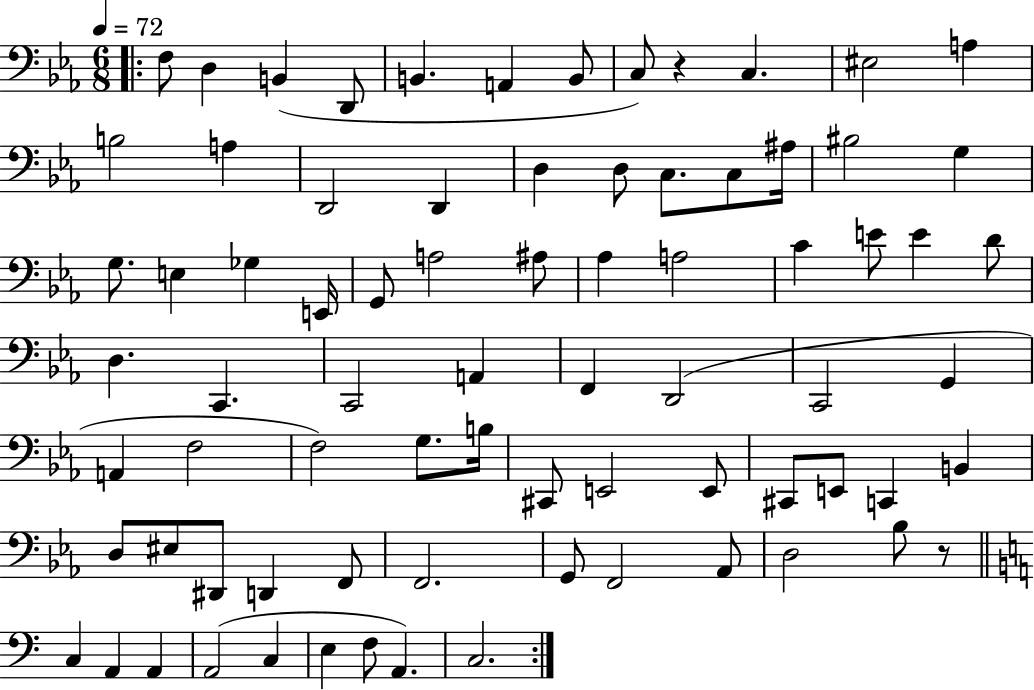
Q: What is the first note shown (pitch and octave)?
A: F3